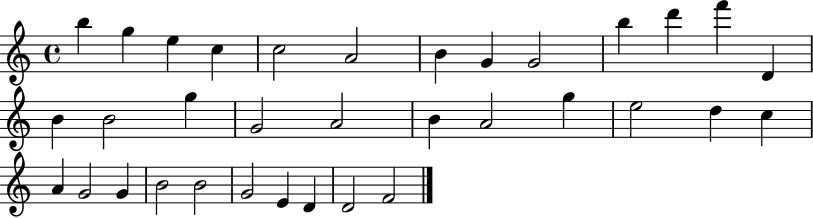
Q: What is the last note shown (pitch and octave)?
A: F4